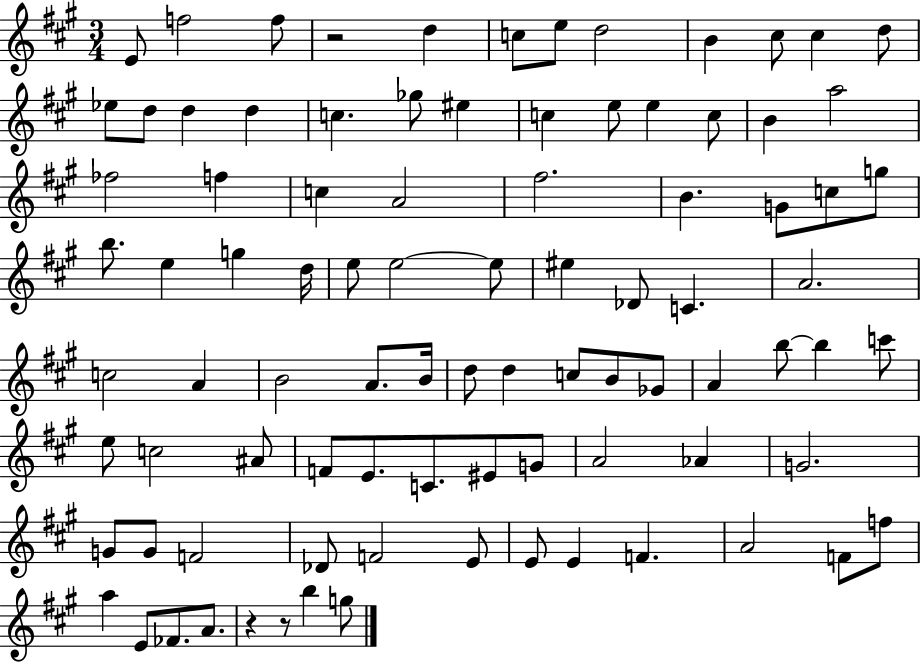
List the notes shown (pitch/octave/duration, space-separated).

E4/e F5/h F5/e R/h D5/q C5/e E5/e D5/h B4/q C#5/e C#5/q D5/e Eb5/e D5/e D5/q D5/q C5/q. Gb5/e E#5/q C5/q E5/e E5/q C5/e B4/q A5/h Fb5/h F5/q C5/q A4/h F#5/h. B4/q. G4/e C5/e G5/e B5/e. E5/q G5/q D5/s E5/e E5/h E5/e E#5/q Db4/e C4/q. A4/h. C5/h A4/q B4/h A4/e. B4/s D5/e D5/q C5/e B4/e Gb4/e A4/q B5/e B5/q C6/e E5/e C5/h A#4/e F4/e E4/e. C4/e. E#4/e G4/e A4/h Ab4/q G4/h. G4/e G4/e F4/h Db4/e F4/h E4/e E4/e E4/q F4/q. A4/h F4/e F5/e A5/q E4/e Fb4/e. A4/e. R/q R/e B5/q G5/e